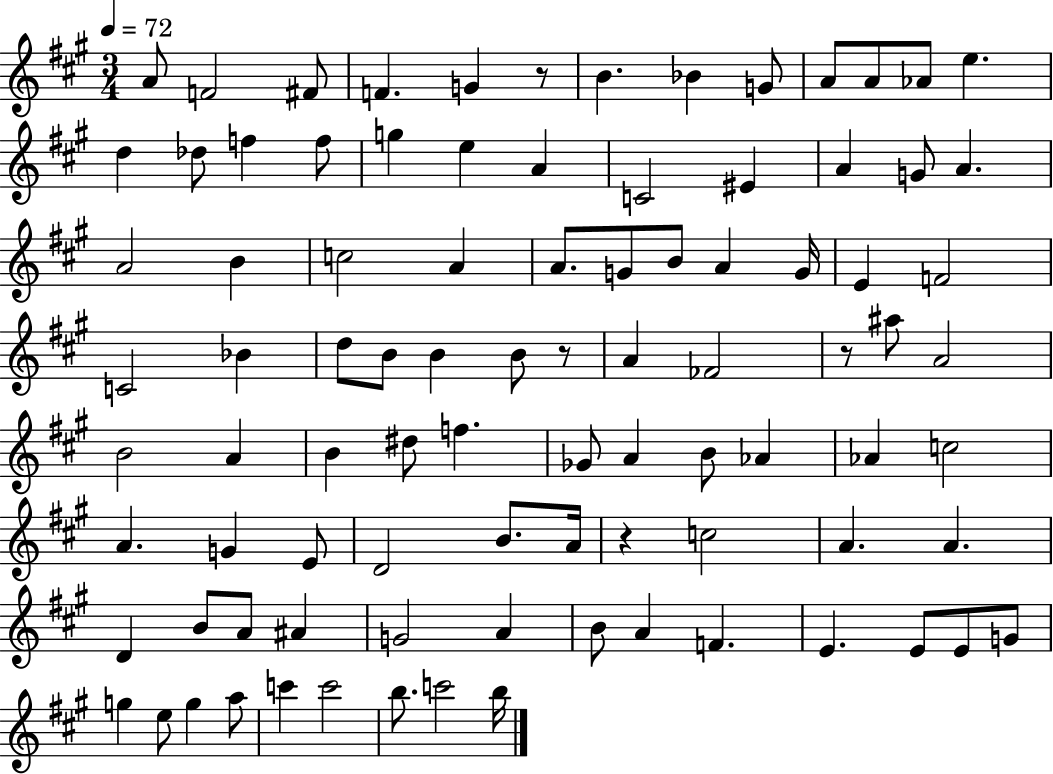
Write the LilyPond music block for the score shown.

{
  \clef treble
  \numericTimeSignature
  \time 3/4
  \key a \major
  \tempo 4 = 72
  a'8 f'2 fis'8 | f'4. g'4 r8 | b'4. bes'4 g'8 | a'8 a'8 aes'8 e''4. | \break d''4 des''8 f''4 f''8 | g''4 e''4 a'4 | c'2 eis'4 | a'4 g'8 a'4. | \break a'2 b'4 | c''2 a'4 | a'8. g'8 b'8 a'4 g'16 | e'4 f'2 | \break c'2 bes'4 | d''8 b'8 b'4 b'8 r8 | a'4 fes'2 | r8 ais''8 a'2 | \break b'2 a'4 | b'4 dis''8 f''4. | ges'8 a'4 b'8 aes'4 | aes'4 c''2 | \break a'4. g'4 e'8 | d'2 b'8. a'16 | r4 c''2 | a'4. a'4. | \break d'4 b'8 a'8 ais'4 | g'2 a'4 | b'8 a'4 f'4. | e'4. e'8 e'8 g'8 | \break g''4 e''8 g''4 a''8 | c'''4 c'''2 | b''8. c'''2 b''16 | \bar "|."
}